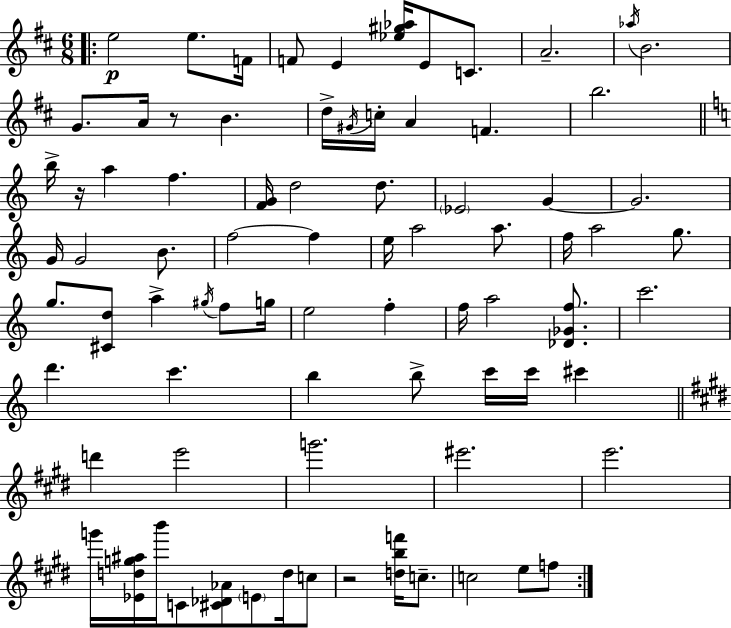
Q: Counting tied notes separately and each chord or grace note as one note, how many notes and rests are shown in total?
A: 80